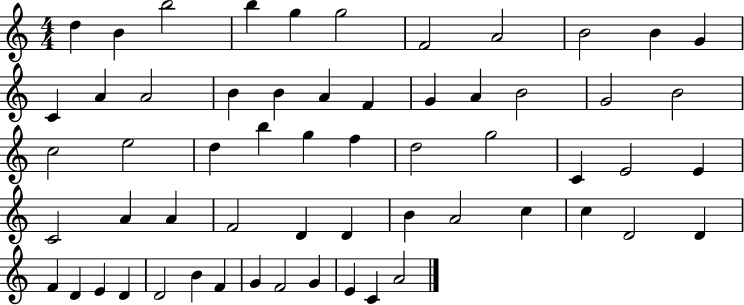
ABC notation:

X:1
T:
M:4/4
L:1/8
K:C
d2 B2 b4 | b2 g2 g4 | F4 A4 | B4 B2 G2 |
C2 A2 A4 | B2 B2 A2 F2 | G2 A2 B4 | G4 B4 |
c4 e4 | d2 b2 g2 f2 | d4 g4 | C2 E4 E2 |
C4 A2 A2 | F4 D2 D2 | B2 A4 c2 | c2 D4 D2 |
F2 D2 E2 D2 | D4 B2 F2 | G2 F4 G2 | E2 C2 A4 |]